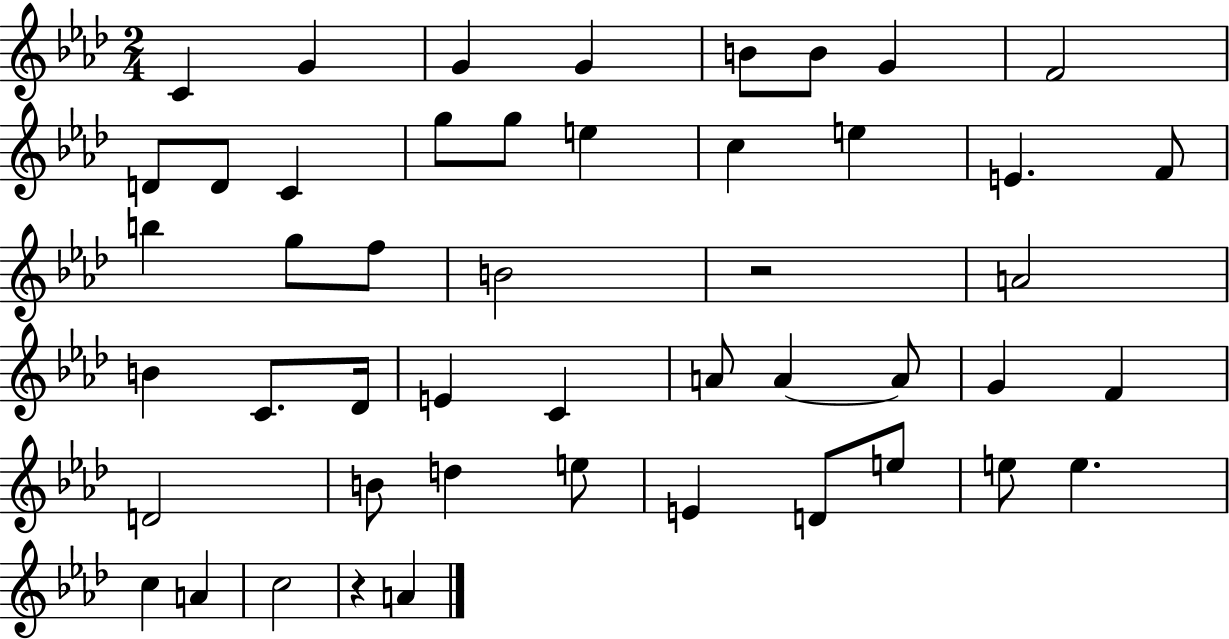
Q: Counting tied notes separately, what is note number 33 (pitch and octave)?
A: F4